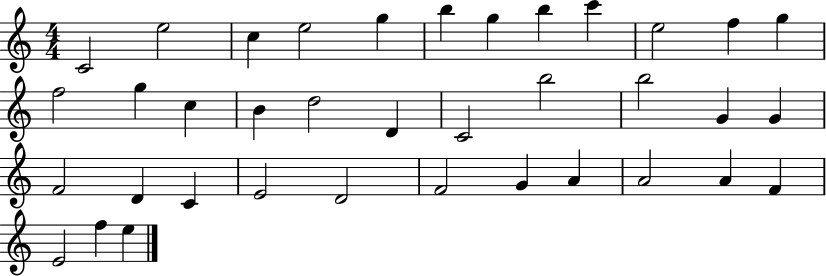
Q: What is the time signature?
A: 4/4